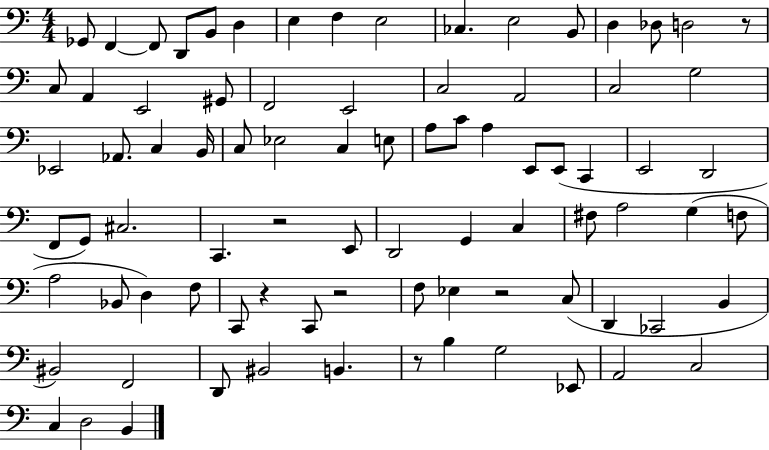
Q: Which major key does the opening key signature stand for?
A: C major